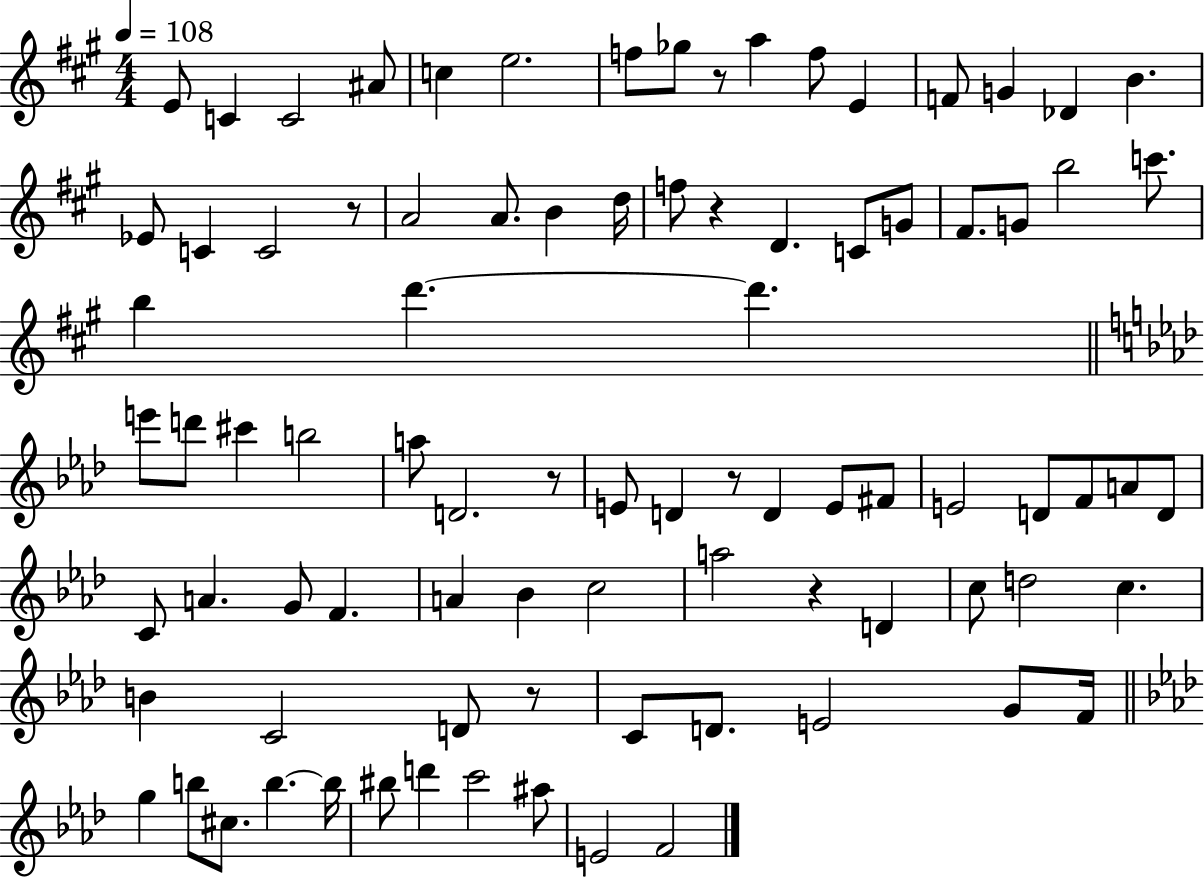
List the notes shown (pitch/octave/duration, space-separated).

E4/e C4/q C4/h A#4/e C5/q E5/h. F5/e Gb5/e R/e A5/q F5/e E4/q F4/e G4/q Db4/q B4/q. Eb4/e C4/q C4/h R/e A4/h A4/e. B4/q D5/s F5/e R/q D4/q. C4/e G4/e F#4/e. G4/e B5/h C6/e. B5/q D6/q. D6/q. E6/e D6/e C#6/q B5/h A5/e D4/h. R/e E4/e D4/q R/e D4/q E4/e F#4/e E4/h D4/e F4/e A4/e D4/e C4/e A4/q. G4/e F4/q. A4/q Bb4/q C5/h A5/h R/q D4/q C5/e D5/h C5/q. B4/q C4/h D4/e R/e C4/e D4/e. E4/h G4/e F4/s G5/q B5/e C#5/e. B5/q. B5/s B#5/e D6/q C6/h A#5/e E4/h F4/h